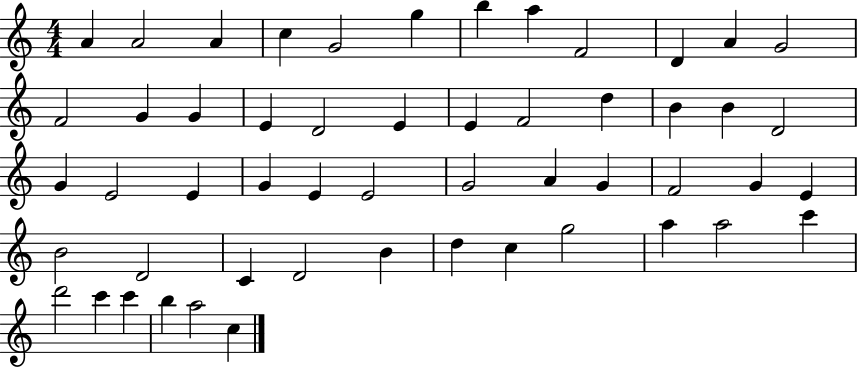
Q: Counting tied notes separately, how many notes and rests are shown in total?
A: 53